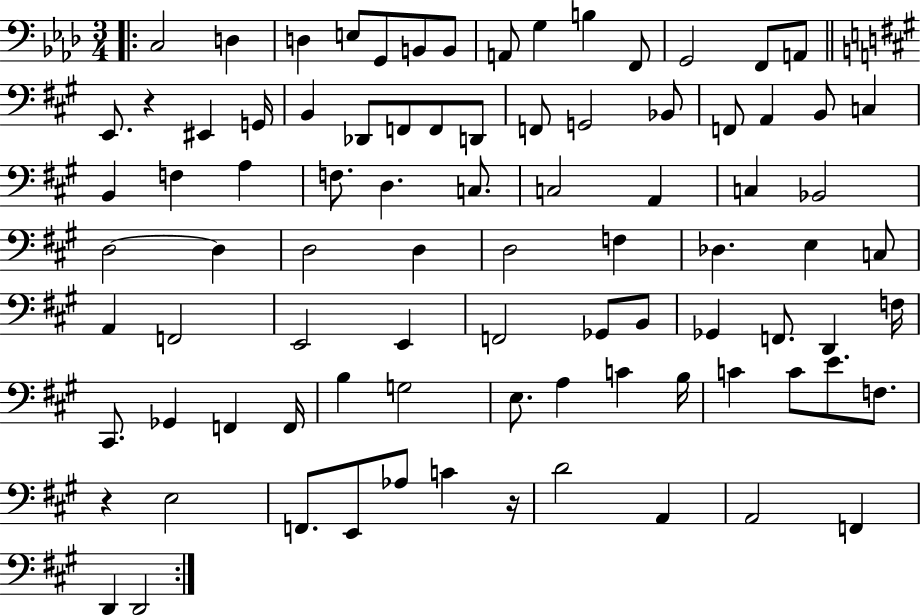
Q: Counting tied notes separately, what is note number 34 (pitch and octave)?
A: D3